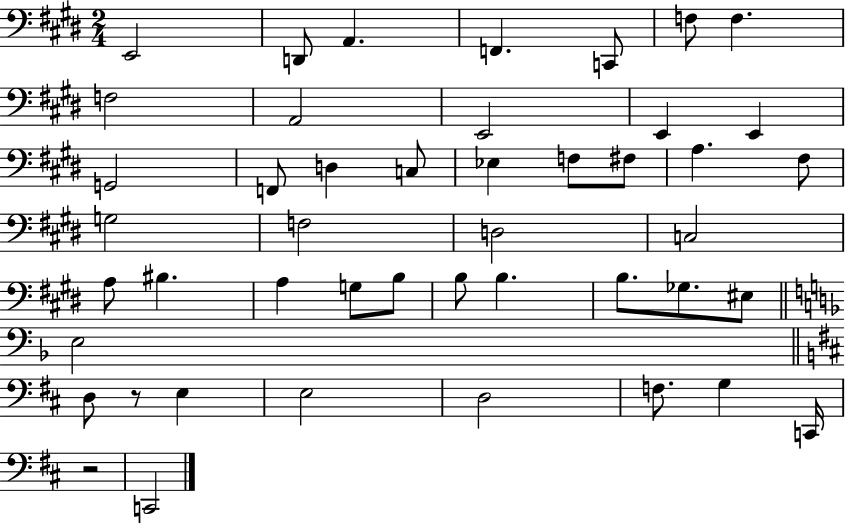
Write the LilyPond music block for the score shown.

{
  \clef bass
  \numericTimeSignature
  \time 2/4
  \key e \major
  e,2 | d,8 a,4. | f,4. c,8 | f8 f4. | \break f2 | a,2 | e,2 | e,4 e,4 | \break g,2 | f,8 d4 c8 | ees4 f8 fis8 | a4. fis8 | \break g2 | f2 | d2 | c2 | \break a8 bis4. | a4 g8 b8 | b8 b4. | b8. ges8. eis8 | \break \bar "||" \break \key f \major e2 | \bar "||" \break \key d \major d8 r8 e4 | e2 | d2 | f8. g4 c,16 | \break r2 | c,2 | \bar "|."
}